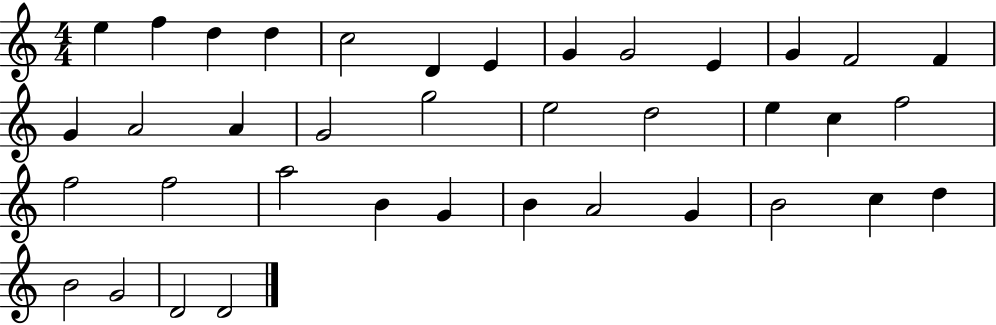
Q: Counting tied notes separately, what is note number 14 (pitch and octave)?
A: G4